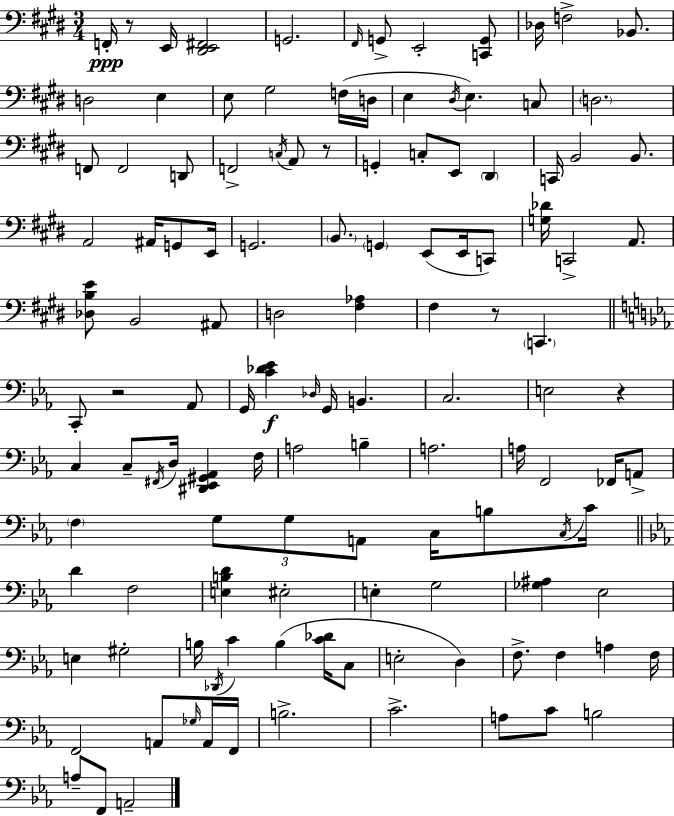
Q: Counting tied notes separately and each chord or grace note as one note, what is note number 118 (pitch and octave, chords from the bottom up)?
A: A3